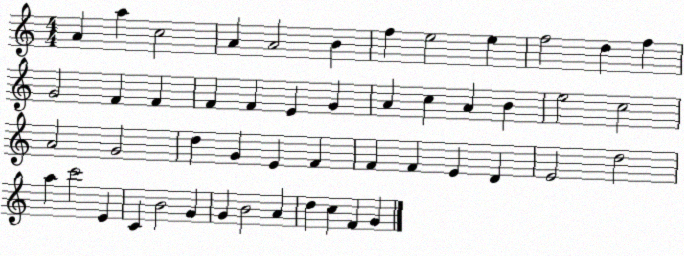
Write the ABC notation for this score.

X:1
T:
M:4/4
L:1/8
K:C
A2 a2 c4 | A2 A4 B2 | f2 e4 e2 | f4 d2 f2 |
G4 F2 F2 | F2 F2 E2 G2 | A2 c2 A2 B2 | e4 c4 |
A4 G4 | d2 G2 E2 F2 | F2 F2 E2 D2 | E4 d4 |
a2 c'4 E2 | C2 B4 G2 | G2 B4 A2 | d2 c2 F2 G2 |]